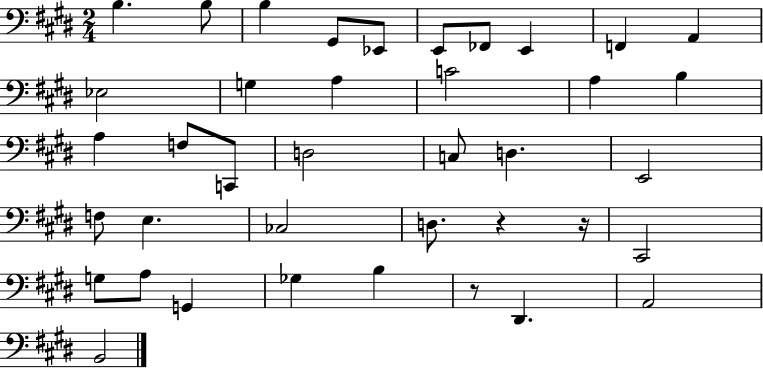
{
  \clef bass
  \numericTimeSignature
  \time 2/4
  \key e \major
  b4. b8 | b4 gis,8 ees,8 | e,8 fes,8 e,4 | f,4 a,4 | \break ees2 | g4 a4 | c'2 | a4 b4 | \break a4 f8 c,8 | d2 | c8 d4. | e,2 | \break f8 e4. | ces2 | d8. r4 r16 | cis,2 | \break g8 a8 g,4 | ges4 b4 | r8 dis,4. | a,2 | \break b,2 | \bar "|."
}